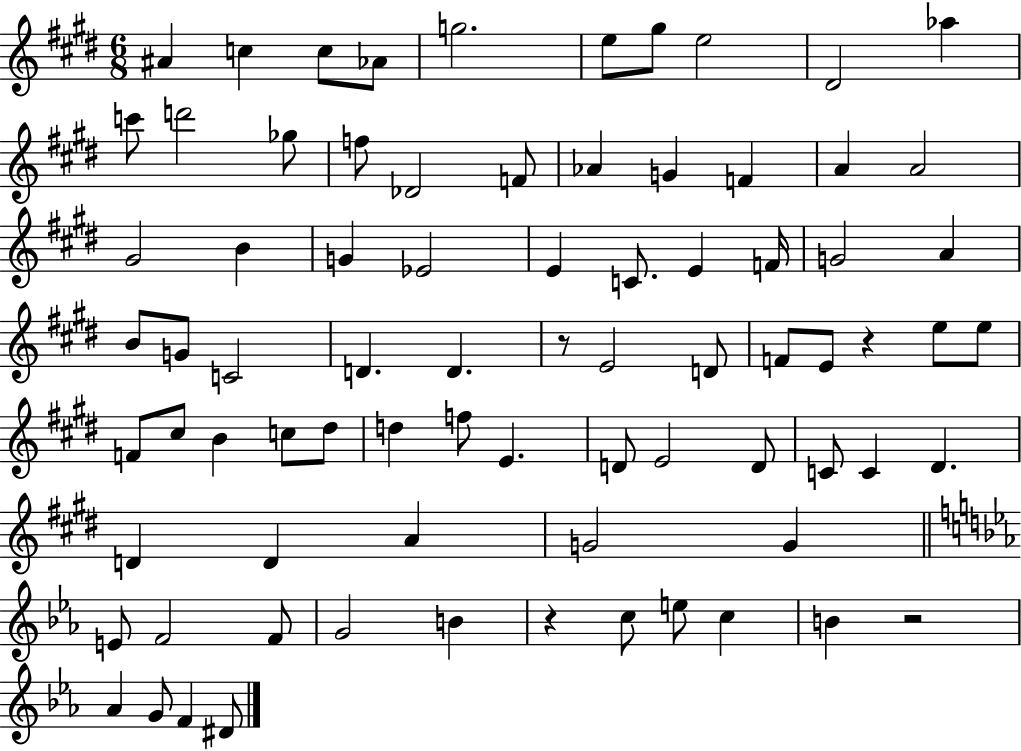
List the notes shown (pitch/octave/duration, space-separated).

A#4/q C5/q C5/e Ab4/e G5/h. E5/e G#5/e E5/h D#4/h Ab5/q C6/e D6/h Gb5/e F5/e Db4/h F4/e Ab4/q G4/q F4/q A4/q A4/h G#4/h B4/q G4/q Eb4/h E4/q C4/e. E4/q F4/s G4/h A4/q B4/e G4/e C4/h D4/q. D4/q. R/e E4/h D4/e F4/e E4/e R/q E5/e E5/e F4/e C#5/e B4/q C5/e D#5/e D5/q F5/e E4/q. D4/e E4/h D4/e C4/e C4/q D#4/q. D4/q D4/q A4/q G4/h G4/q E4/e F4/h F4/e G4/h B4/q R/q C5/e E5/e C5/q B4/q R/h Ab4/q G4/e F4/q D#4/e